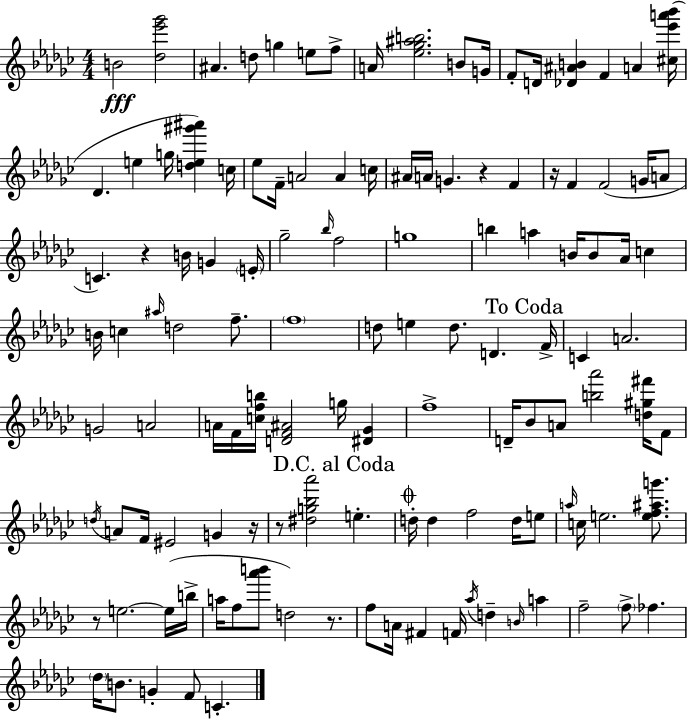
{
  \clef treble
  \numericTimeSignature
  \time 4/4
  \key ees \minor
  b'2\fff <des'' ees''' ges'''>2 | ais'4. d''8 g''4 e''8 f''8-> | a'16 <ees'' ges'' ais'' b''>2. b'8 g'16 | f'8-. d'16 <des' ais' b'>4 f'4 a'4 <cis'' ees''' a''' bes'''>16( | \break des'4. e''4 g''16 <d'' e'' gis''' ais'''>4) c''16 | ees''8 f'16-- a'2 a'4 c''16 | ais'16 a'16 g'4. r4 f'4 | r16 f'4 f'2( g'16 a'8 | \break c'4.) r4 b'16 g'4 \parenthesize e'16-. | ges''2-- \grace { bes''16 } f''2 | g''1 | b''4 a''4 b'16 b'8 aes'16 c''4 | \break b'16 c''4 \grace { ais''16 } d''2 f''8.-- | \parenthesize f''1 | d''8 e''4 d''8. d'4. f'16-> | \once \override Score.RehearsalMark.break-visibility = #begin-of-line-invisible \once \override Score.RehearsalMark.self-alignment-X = #RIGHT \mark "To Coda" c'4 a'2. | \break g'2 a'2 | a'16 f'16 <c'' f'' b''>16 <d' f' ais'>2 g''16 <dis' ges'>4 | f''1-> | d'16-- bes'8 a'8 <b'' aes'''>2 <d'' gis'' fis'''>16 f'8 | \break \acciaccatura { d''16 } a'8 f'16 eis'2 g'4 r16 | r8 <dis'' g'' bes'' aes'''>2 e''4.-. | \once \override Score.RehearsalMark.break-visibility = #begin-of-line-invisible \once \override Score.RehearsalMark.self-alignment-X = #RIGHT \mark "D.C. al Coda" <>^\markup { \musicglyph "scripts.coda" } d''16-. d''4 f''2 d''16 e''8 | \grace { a''16 } c''16 e''2. <e'' f'' ais'' g'''>8. | \break r8 e''2.~ e''16( b''16-> | a''16 f''8 <aes''' b'''>8 d''2) r8. | f''8 a'16 fis'4 f'16 \acciaccatura { aes''16 } d''4-- \grace { b'16 } a''4 | f''2-- \parenthesize f''8-> fes''4. | \break \parenthesize des''16 b'8. g'4-. f'8 c'4.-. | \bar "|."
}